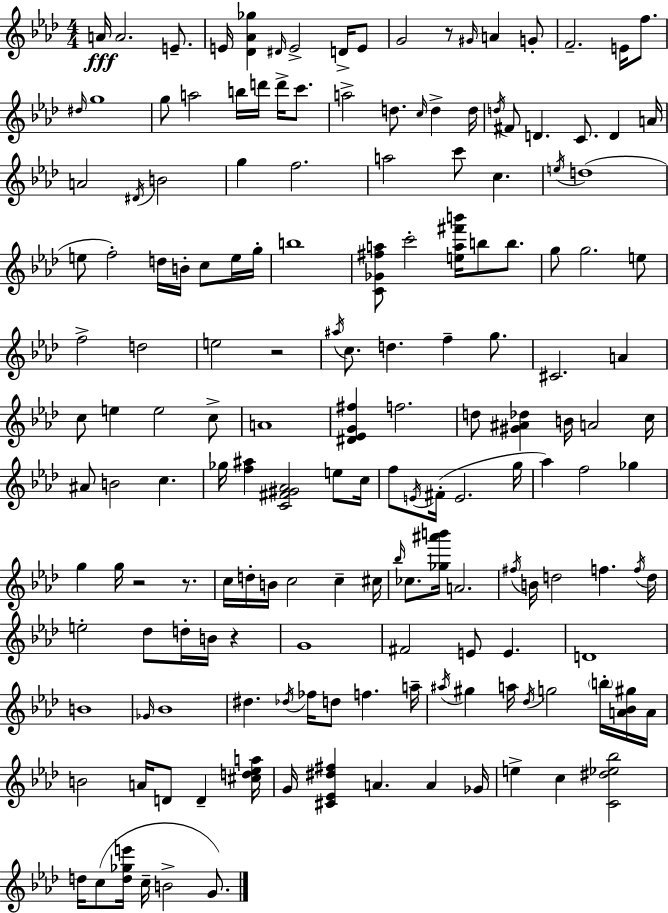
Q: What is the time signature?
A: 4/4